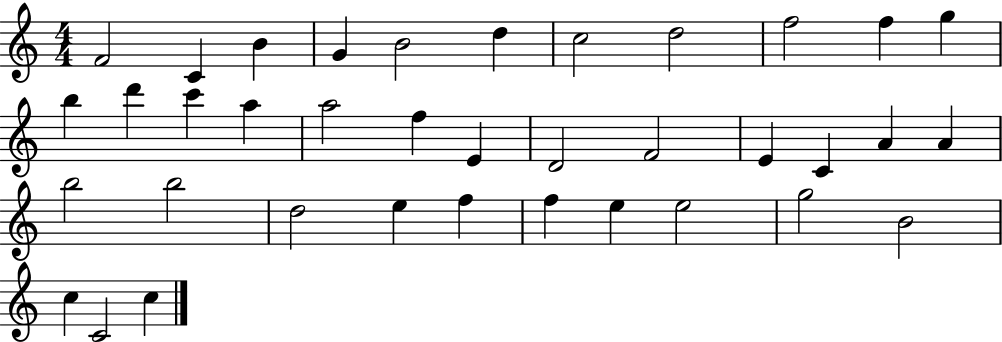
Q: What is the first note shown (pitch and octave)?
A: F4